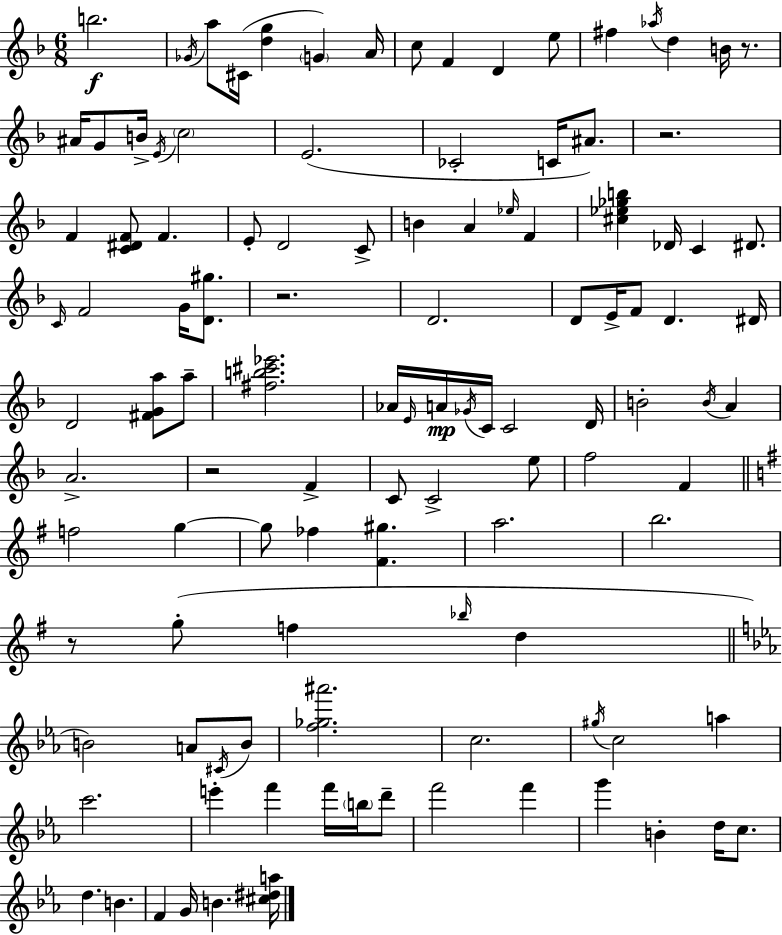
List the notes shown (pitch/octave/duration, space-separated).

B5/h. {Gb4/s} A5/e C#4/s [D5,G5]/q G4/q A4/s C5/e F4/q D4/q E5/e F#5/q {Ab5/s} D5/q B4/s R/e. A#4/s G4/e B4/s {E4/s} C5/h E4/h. Cb4/h C4/s A#4/e. R/h. F4/q [C4,D#4,F4]/e F4/q. E4/e D4/h C4/e B4/q A4/q {Eb5/s} F4/q [C#5,Eb5,Gb5,B5]/q Db4/s C4/q D#4/e. {C4/s} F4/h G4/s [D4,G#5]/e. R/h. D4/h. D4/e E4/s F4/e D4/q. D#4/s D4/h [F#4,G4,A5]/e A5/e [F#5,B5,C#6,Eb6]/h. Ab4/s {E4/s} A4/s {Gb4/s} C4/s C4/h D4/s B4/h {B4/s} A4/q A4/h. R/h F4/q C4/e C4/h E5/e F5/h F4/q F5/h G5/q G5/e Fb5/q [F#4,G#5]/q. A5/h. B5/h. R/e G5/e F5/q {Bb5/s} D5/q B4/h A4/e {C#4/s} B4/e [F5,Gb5,A#6]/h. C5/h. {G#5/s} C5/h A5/q C6/h. E6/q F6/q F6/s B5/s D6/e F6/h F6/q G6/q B4/q D5/s C5/e. D5/q. B4/q. F4/q G4/s B4/q. [C#5,D#5,A5]/s